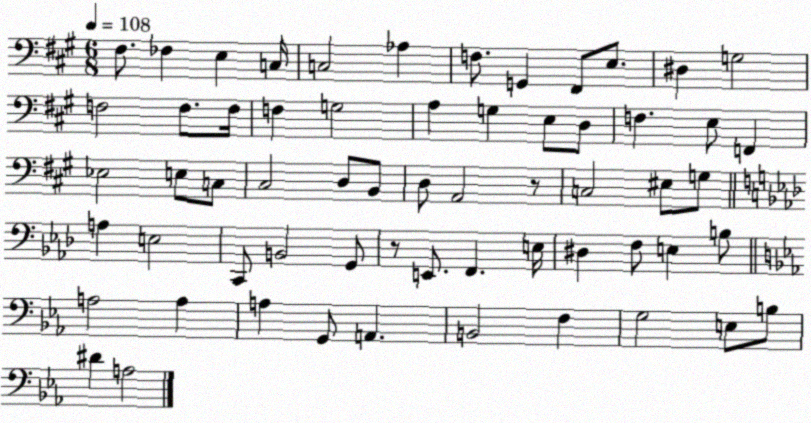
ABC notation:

X:1
T:
M:6/8
L:1/8
Q:1/4=108
K:A clef=bass
F,3/2 _F,2 E,2 =C,/2 | =C,4 _A,2 | =F,3/2 =G,,2 ^F,, E,3/2 | ^D,2 =G,4 |
=F,4 =F,3/2 =F,/2 | =F,2 =G,4 | A,2 =G,2 E, D, | =F,3 E, =F,,2 |
_E,4 =E, =C, | C,4 D, B,, | D, A,,4 z | =C,4 ^E, =G, ||
K:Ab clef=bass
=A,2 =E,4 | C,, =B,,4 G,, | z =E,,3/2 F,,3 =E,/2 | ^D,2 F, =E,2 =B, ||
K:Eb clef=bass
=A,4 =A,2 | =A,2 G,, =A,,3 | =B,,4 F,2 | G,4 =E, =B, |
^D2 =A,4 |]